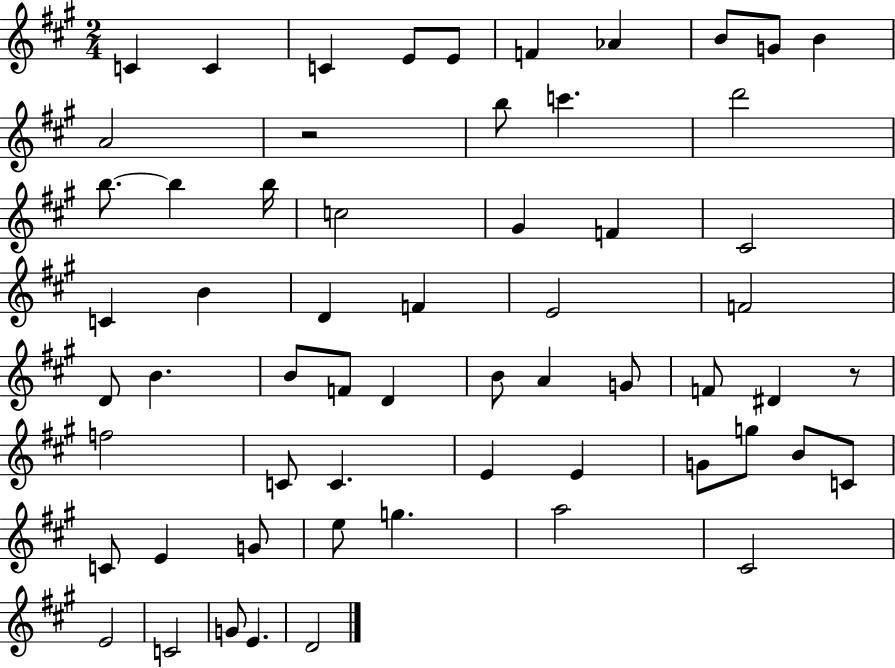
C4/q C4/q C4/q E4/e E4/e F4/q Ab4/q B4/e G4/e B4/q A4/h R/h B5/e C6/q. D6/h B5/e. B5/q B5/s C5/h G#4/q F4/q C#4/h C4/q B4/q D4/q F4/q E4/h F4/h D4/e B4/q. B4/e F4/e D4/q B4/e A4/q G4/e F4/e D#4/q R/e F5/h C4/e C4/q. E4/q E4/q G4/e G5/e B4/e C4/e C4/e E4/q G4/e E5/e G5/q. A5/h C#4/h E4/h C4/h G4/e E4/q. D4/h